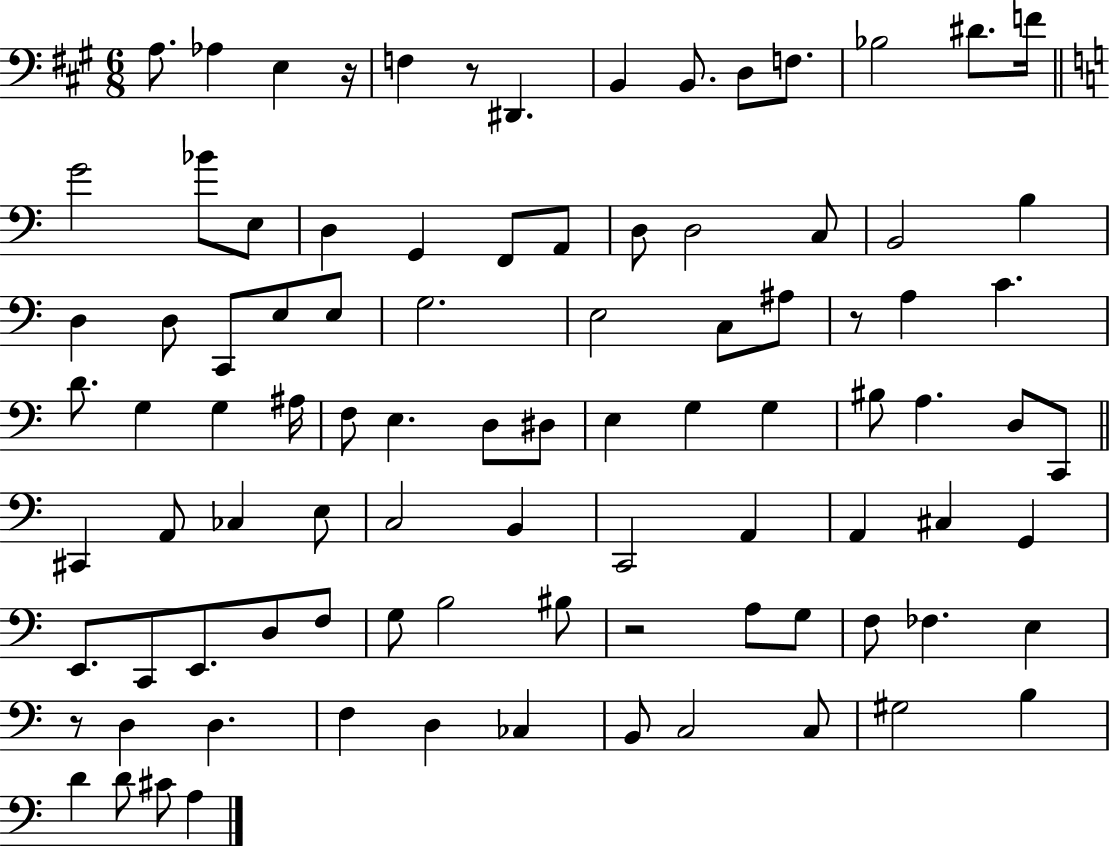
X:1
T:
M:6/8
L:1/8
K:A clef=bass
A,3/2 _A,2 E,2 z/2 | =F,2 z ^D,,3 | B,,2 B,,3/2 D, =F,3/2 | _B,4 ^D3/2 =F/2 ||
K:Am clef=bass
G4 _B E, | D,2 G,,2 F,, A,, | D, D,4 C, | B,,4 B,2 |
D,2 D, C,, E, E, | G,6 | E,4 C, ^A, | z A,2 C3 |
D3/2 G,2 G,2 ^A,/2 | F, E,3 D, ^D, | E,2 G,2 G,2 | ^B, A,3 D, C,, ||
K:C clef=bass
^C,,2 A,, _C,2 E, | C,4 B,,2 | C,,4 A,,2 | A,,2 ^C,2 G,,2 |
E,,3/2 C,, E,,3/2 D, F, | G, B,4 ^B, | z4 A, G, | F, _F,3 E,2 |
z D,2 D,3 | F,2 D,2 _C,2 | B,, C,4 C, | ^G,4 B,2 |
D2 D ^C A,2 |]